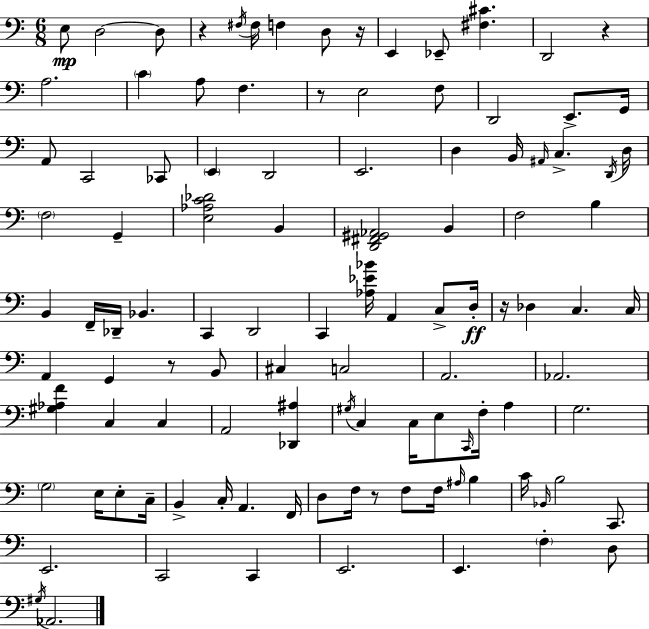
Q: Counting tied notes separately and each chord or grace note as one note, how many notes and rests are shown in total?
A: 108